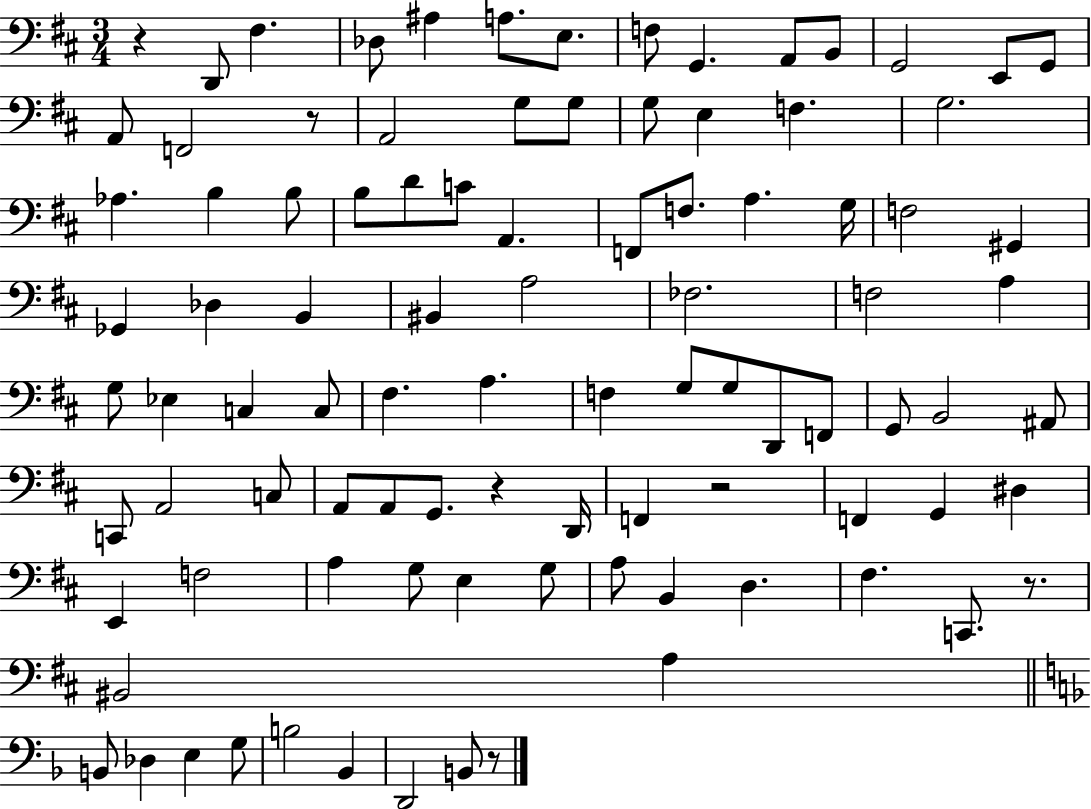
{
  \clef bass
  \numericTimeSignature
  \time 3/4
  \key d \major
  r4 d,8 fis4. | des8 ais4 a8. e8. | f8 g,4. a,8 b,8 | g,2 e,8 g,8 | \break a,8 f,2 r8 | a,2 g8 g8 | g8 e4 f4. | g2. | \break aes4. b4 b8 | b8 d'8 c'8 a,4. | f,8 f8. a4. g16 | f2 gis,4 | \break ges,4 des4 b,4 | bis,4 a2 | fes2. | f2 a4 | \break g8 ees4 c4 c8 | fis4. a4. | f4 g8 g8 d,8 f,8 | g,8 b,2 ais,8 | \break c,8 a,2 c8 | a,8 a,8 g,8. r4 d,16 | f,4 r2 | f,4 g,4 dis4 | \break e,4 f2 | a4 g8 e4 g8 | a8 b,4 d4. | fis4. c,8. r8. | \break bis,2 a4 | \bar "||" \break \key d \minor b,8 des4 e4 g8 | b2 bes,4 | d,2 b,8 r8 | \bar "|."
}